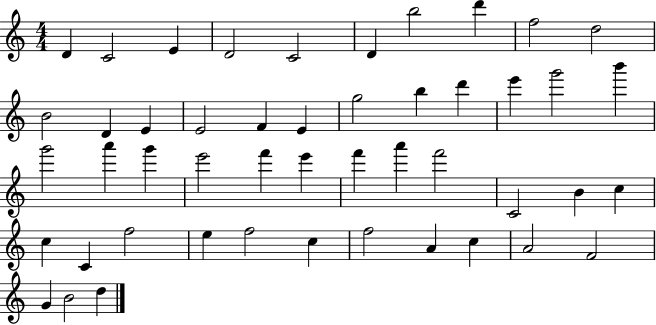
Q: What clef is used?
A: treble